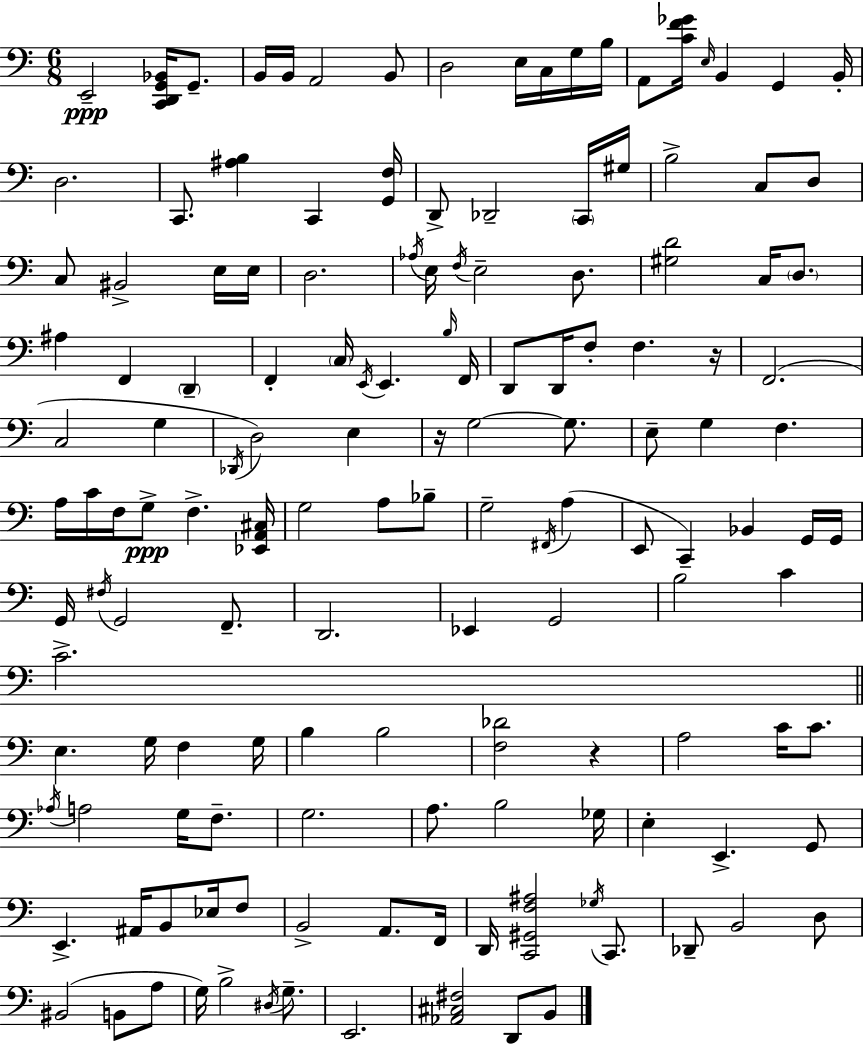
X:1
T:
M:6/8
L:1/8
K:C clef=bass
!ppp!!tenuto!E,,4 [C,,D,,G,,_B,,]/2 !tenuto!G,,3/2 | B,,/2 B,,/2 A,,4 B,, | D,4 E,/2 C,/2 G,/2 B,/2 | A,, [CF_G]/2 {E,/2} B,,2 =G,,2 .B,,/2 |
D,6 | C,,3/2 [^A,B,]2 C,,2 [G,,F,]/2 | !accent!D,, !tenuto!_D,,4 C,,/2 ^G,/2 | !accent!B,4 C, D, |
C, !accent!^B,,4 E,/2 E,/2 | D,6 | {/_A,/2} E,/2 {/F,/2} !tenuto!E,4 D,3/2 | [^G,D]4 C,/2 D,3/2 |
^A,2 F,,2 !tenuto!D,,2 | .F,,2 C,/2 {/E,,/2} E,,3 {B,/2} F,,/2 | D,, D,,/2 .F, F,3 z/2 | (F,,6 |
C,4 G,2 | {/_D,,/2} =D,4) E,2 | z/2 G,4- G,3/2 | !tenuto!E, G,2 F,3 |
A,/2 C/2 F,/2 !ppp!!accent!G, !accent!F,3 [_E,,A,,^C,]/2 | G,4 A, !tenuto!_B, | !tenuto!G,4 {/^F,,/2} (A,2 | E,, !tenuto!C,,2) _B,,2 G,,/2 G,,/2 |
G,,/2 {/^F,/2} G,,4 !tenuto!=F,,3/2 | D,,6 | _E,,2 G,,4 | B,4 C2 |
!accent!C6 ||
K:C clef=bass
E,3 G,/2 F,2 G,/2 | B,2 B,4 | [F,_D]4 z2 | A,4 C/2 C3/2 |
{/_A,/2} =A,4 G,/2 !tenuto!F,3/2 | G,6 | A,3/2 B,4 _G,/2 | .E,2 !accent!E,,3 G,, |
!accent!E,,3 ^A,,/2 B,, _E,/2 F, | !accent!B,,4 A,,3/2 F,,/2 | D,,/2 [C,,^G,,F,^A,]4 {/_G,/2} C,,3/2 | !tenuto!_D,, B,,4 =D, |
(^B,,4 =B,, A, | G,/2) !accent!B,4 {/^D,/2} !tenuto!G,3/2 | E,,6 | [_A,,^C,^F,]4 D,, B,, |]